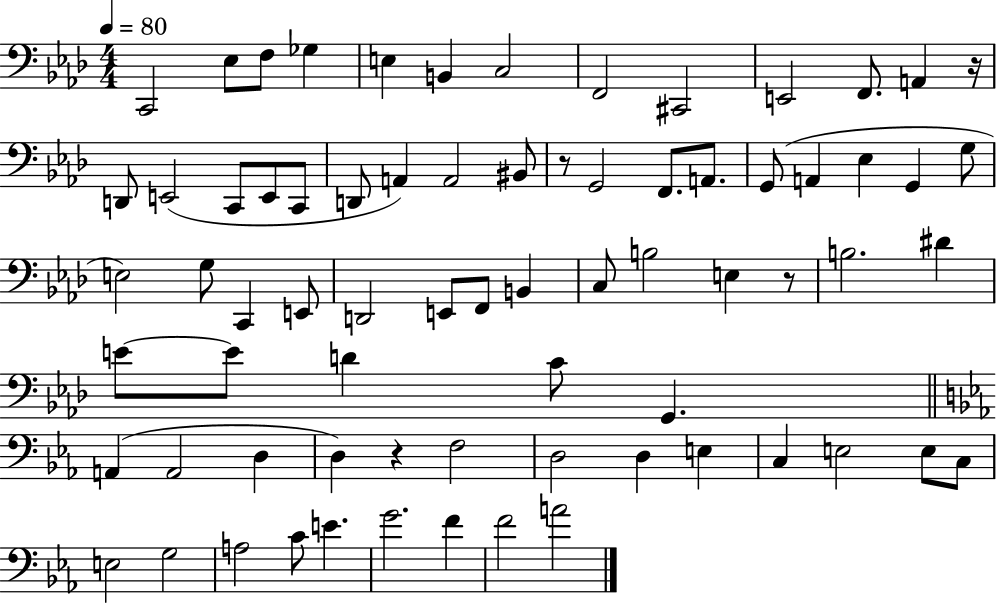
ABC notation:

X:1
T:
M:4/4
L:1/8
Q:1/4=80
K:Ab clef=bass
C,,4 E, F, _G,2 | =E,2 =B,,2 C,4 | F,,4 ^C,,4 | =E,,4 F,,3/2 =A,,2 z/2 |
=D,, (=E,,4 C,, =E,, C,, | =D,, =A,,2) =A,,4 ^B,, | z G,,4 F,,3/2 =A,,3/2 | (G,, =A,,2 E,2 G,,2 G, |
=E,4) G, C,,2 =E,, | =D,,4 =E,, F,, =B,,2 | C, =B,4 =E,2 z | =B,6 ^D2 |
=E- =E =D2 C G,,3 ||
K:Eb clef=bass
(=A,,2 =A,,4 D,2 | D,2) z2 F,4 | D,4 D,2 =E,2 | C,2 =E,4 =E, C, |
=E,4 G,4 | =A,4 C =E3 | G6 F2 | F4 =A4 |]